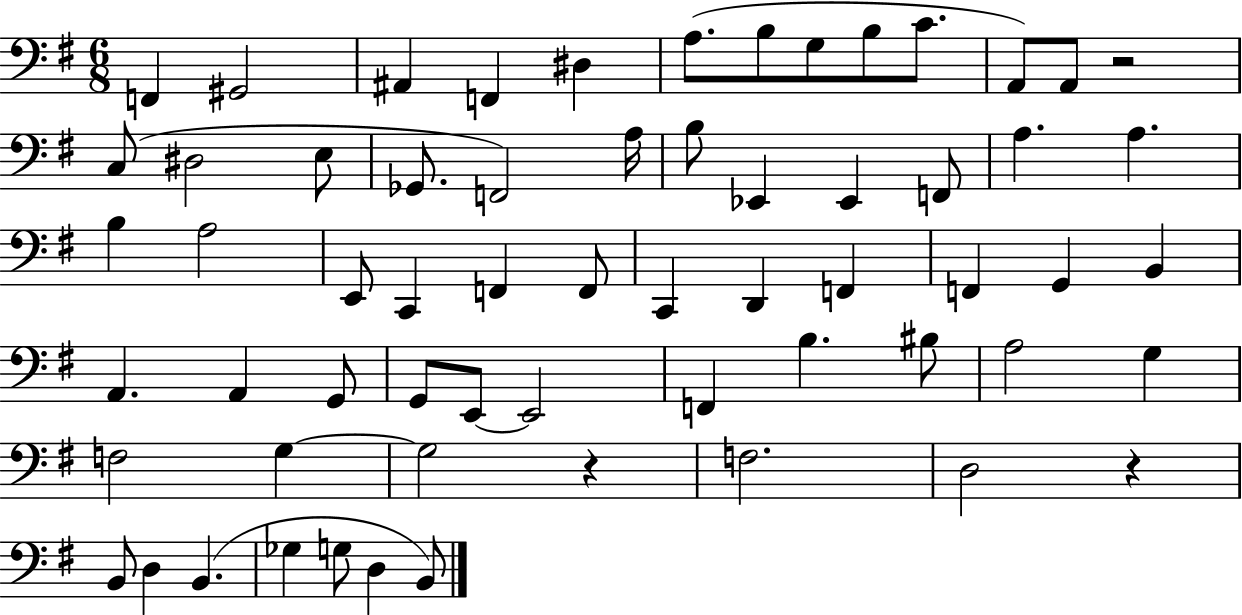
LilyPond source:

{
  \clef bass
  \numericTimeSignature
  \time 6/8
  \key g \major
  f,4 gis,2 | ais,4 f,4 dis4 | a8.( b8 g8 b8 c'8. | a,8) a,8 r2 | \break c8( dis2 e8 | ges,8. f,2) a16 | b8 ees,4 ees,4 f,8 | a4. a4. | \break b4 a2 | e,8 c,4 f,4 f,8 | c,4 d,4 f,4 | f,4 g,4 b,4 | \break a,4. a,4 g,8 | g,8 e,8~ e,2 | f,4 b4. bis8 | a2 g4 | \break f2 g4~ | g2 r4 | f2. | d2 r4 | \break b,8 d4 b,4.( | ges4 g8 d4 b,8) | \bar "|."
}